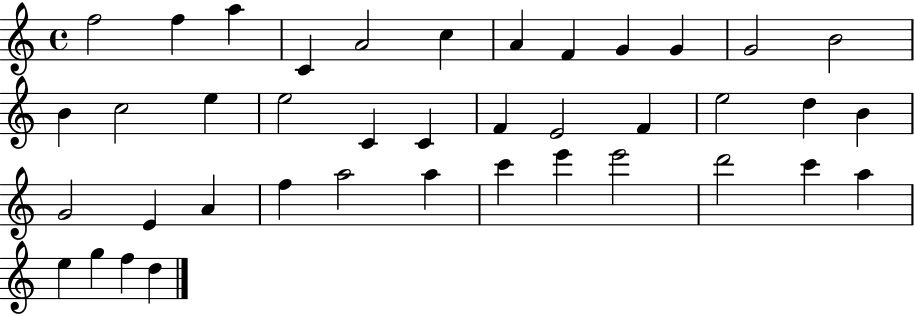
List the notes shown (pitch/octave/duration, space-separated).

F5/h F5/q A5/q C4/q A4/h C5/q A4/q F4/q G4/q G4/q G4/h B4/h B4/q C5/h E5/q E5/h C4/q C4/q F4/q E4/h F4/q E5/h D5/q B4/q G4/h E4/q A4/q F5/q A5/h A5/q C6/q E6/q E6/h D6/h C6/q A5/q E5/q G5/q F5/q D5/q